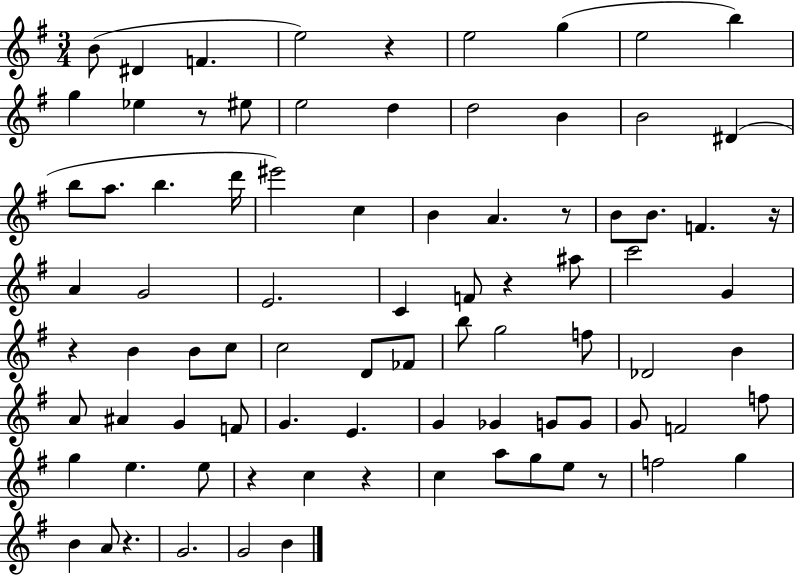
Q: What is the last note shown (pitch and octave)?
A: B4